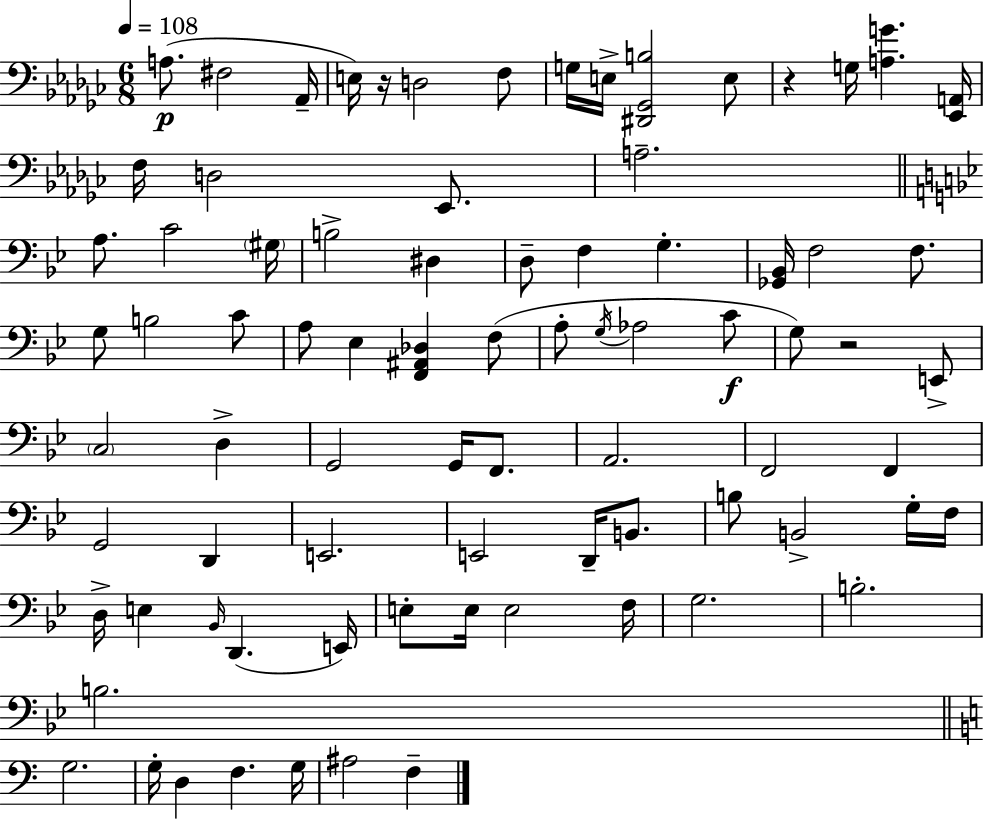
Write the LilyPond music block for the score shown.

{
  \clef bass
  \numericTimeSignature
  \time 6/8
  \key ees \minor
  \tempo 4 = 108
  a8.(\p fis2 aes,16-- | e16) r16 d2 f8 | g16 e16-> <dis, ges, b>2 e8 | r4 g16 <a g'>4. <ees, a,>16 | \break f16 d2 ees,8. | a2.-- | \bar "||" \break \key bes \major a8. c'2 \parenthesize gis16 | b2-> dis4 | d8-- f4 g4.-. | <ges, bes,>16 f2 f8. | \break g8 b2 c'8 | a8 ees4 <f, ais, des>4 f8( | a8-. \acciaccatura { g16 } aes2 c'8\f | g8) r2 e,8-> | \break \parenthesize c2 d4-> | g,2 g,16 f,8. | a,2. | f,2 f,4 | \break g,2 d,4 | e,2. | e,2 d,16-- b,8. | b8 b,2-> g16-. f16 | \break d16-> e4 \grace { bes,16 }( d,4. e,16) | e8-. e16 e2 f16 | g2. | b2.-. | \break b2. | \bar "||" \break \key a \minor g2. | g16-. d4 f4. g16 | ais2 f4-- | \bar "|."
}